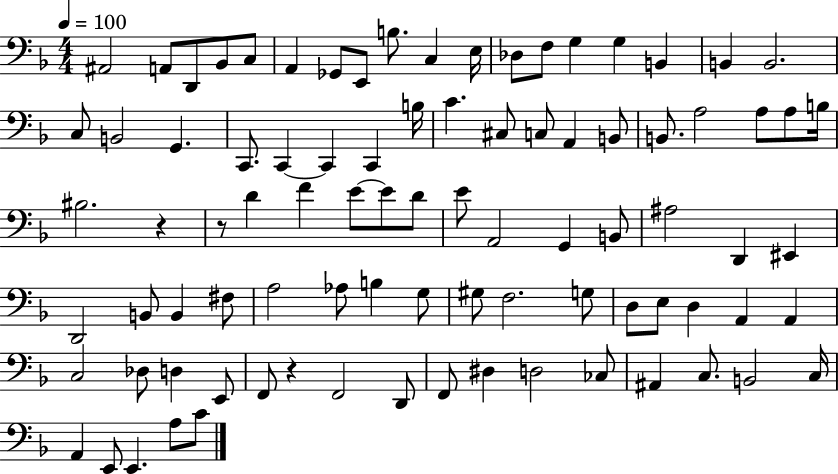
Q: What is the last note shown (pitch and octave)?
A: C4